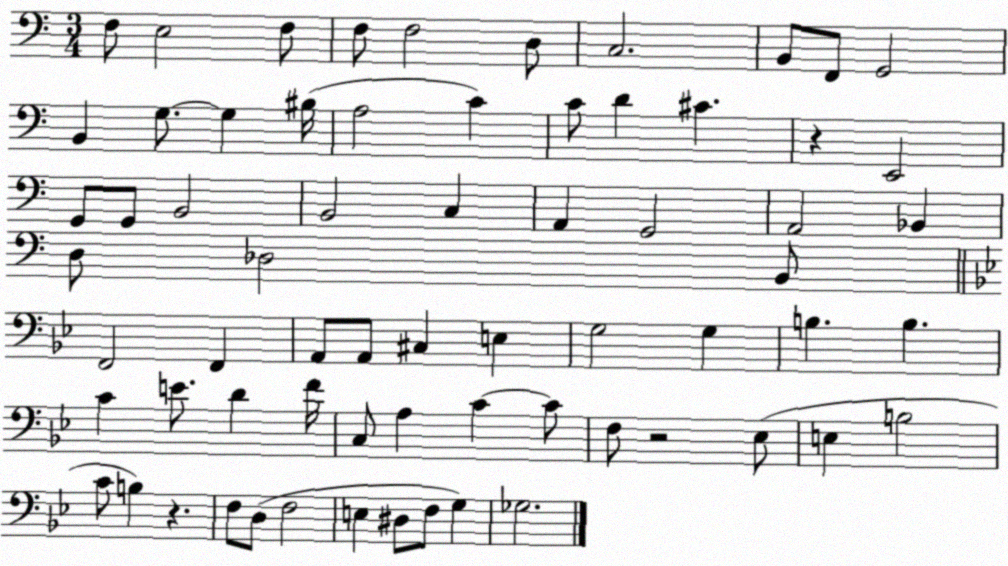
X:1
T:
M:3/4
L:1/8
K:C clef=bass
F, E,4 F, | F, F,4 D, | C,6 | B,, F,, G,,4 |
B,,2 G,3/2- G,2 (^B,/2 | A,4 C2) | C D2 ^C3 | z2 E,,4 |
G,, G,, B,,4 | B,,4 C,2 | A,,2 G,,4 | A,,4 _B,,2 |
D, _D,4 B,, ||
K:Gm clef=bass
F,,4 F,,2 | A,, A,, ^C,2 =E,2 | G,4 G,2 | =B,3 =B,3 |
C2 =E3/2 D2 F/2 | C, A,2 C2- C | F, z4 (E, | =E,2 =B,4 |
C =B,2) z3 | F, (D, F,4 | =E,2 ^D, F, G,2) | _G,6 |]